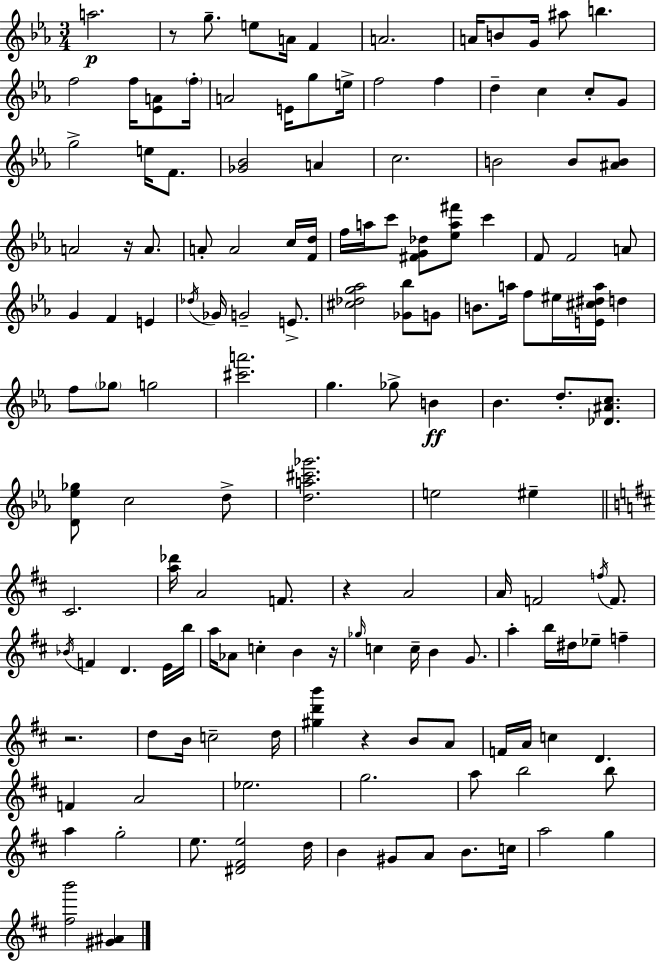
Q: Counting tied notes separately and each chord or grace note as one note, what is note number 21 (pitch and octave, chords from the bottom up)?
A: F5